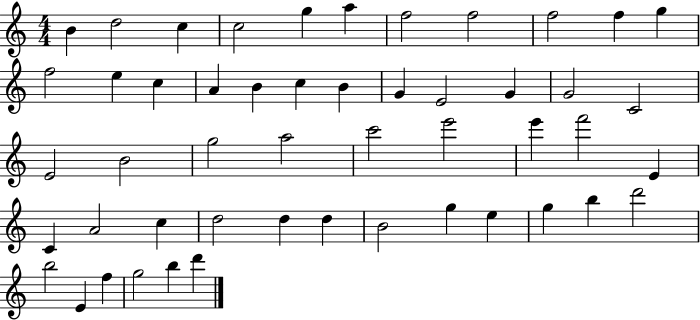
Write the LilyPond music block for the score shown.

{
  \clef treble
  \numericTimeSignature
  \time 4/4
  \key c \major
  b'4 d''2 c''4 | c''2 g''4 a''4 | f''2 f''2 | f''2 f''4 g''4 | \break f''2 e''4 c''4 | a'4 b'4 c''4 b'4 | g'4 e'2 g'4 | g'2 c'2 | \break e'2 b'2 | g''2 a''2 | c'''2 e'''2 | e'''4 f'''2 e'4 | \break c'4 a'2 c''4 | d''2 d''4 d''4 | b'2 g''4 e''4 | g''4 b''4 d'''2 | \break b''2 e'4 f''4 | g''2 b''4 d'''4 | \bar "|."
}